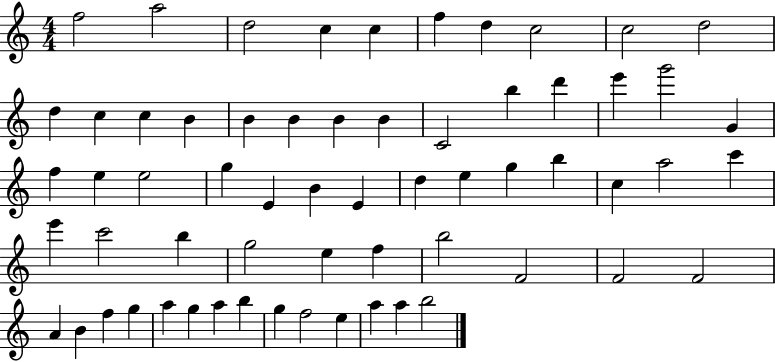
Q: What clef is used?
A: treble